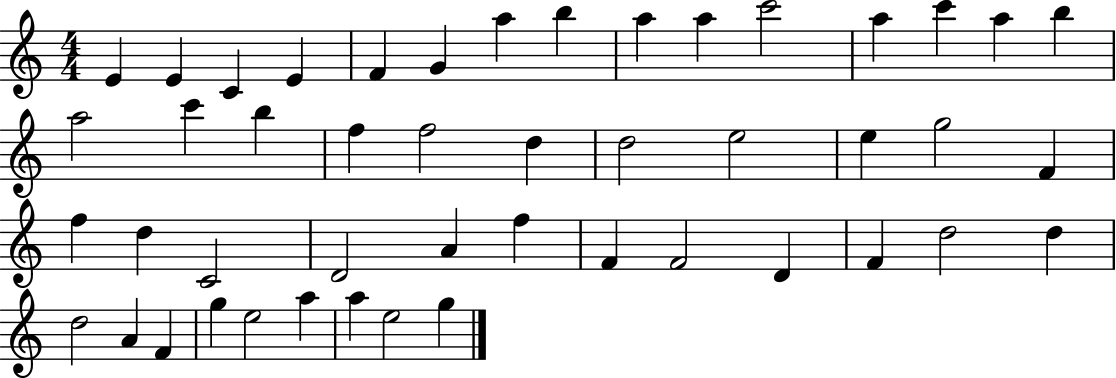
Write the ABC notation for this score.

X:1
T:
M:4/4
L:1/8
K:C
E2 E2 C2 E2 | F2 G2 a2 b2 | a2 a2 c'4 | a2 c'2 a2 b2 |
a4 c'2 b2 | f2 f4 d2 | d4 e4 | e2 g4 F2 |
f2 d2 C4 | D4 A2 f2 | F2 F4 D2 | F2 d4 d2 |
d4 A2 F2 | g2 e4 a2 | a2 e4 g2 |]